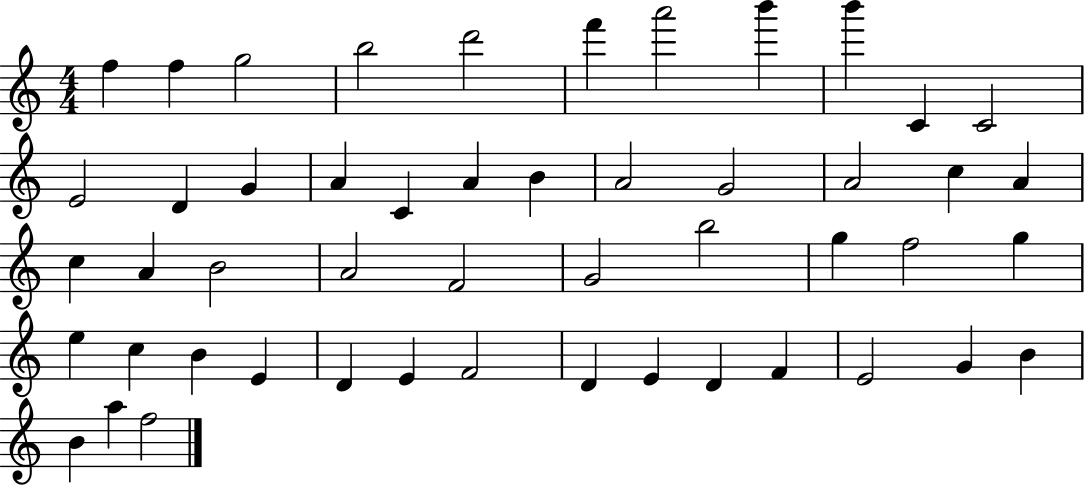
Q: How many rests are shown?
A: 0